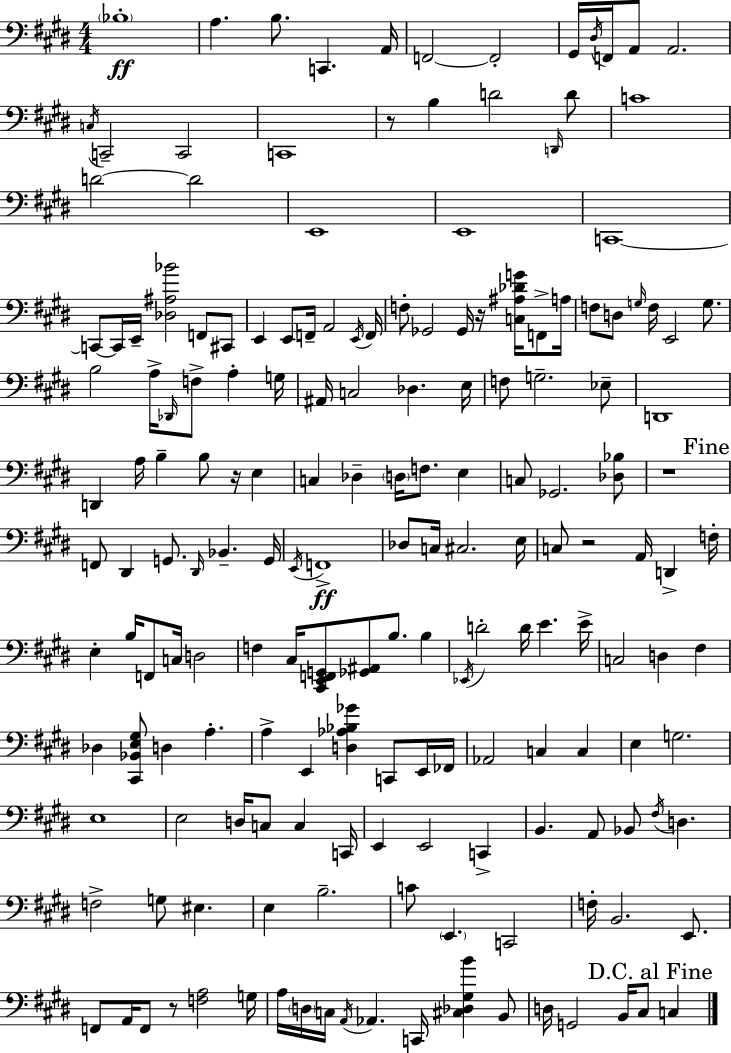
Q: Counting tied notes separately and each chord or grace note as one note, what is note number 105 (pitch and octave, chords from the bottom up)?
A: Eb2